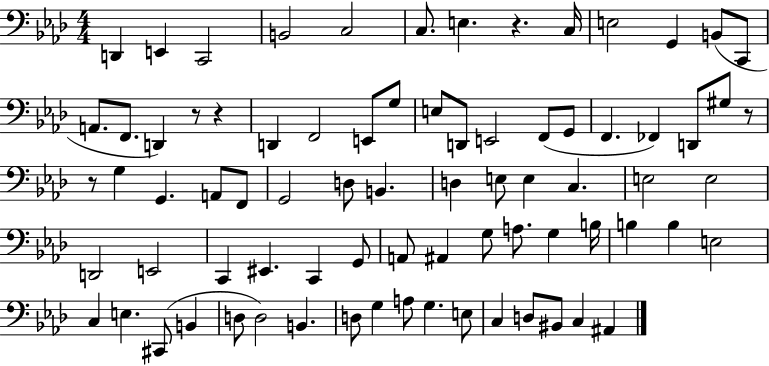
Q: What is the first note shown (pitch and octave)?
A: D2